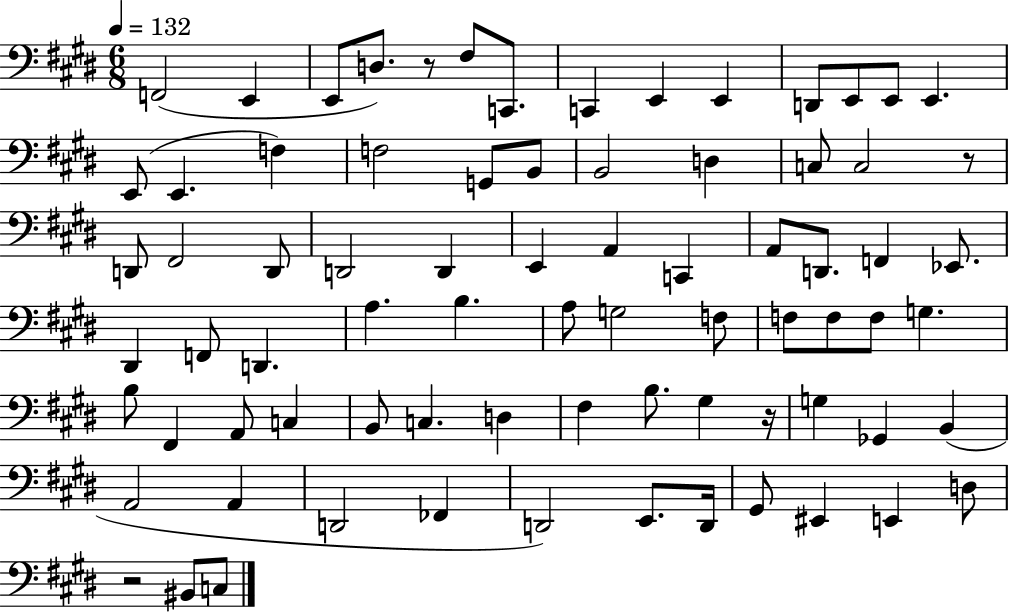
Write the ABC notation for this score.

X:1
T:
M:6/8
L:1/8
Q:1/4=132
K:E clef=bass
(=F,,4 E,,2 | E,, =D,3/2) z F, =C,,3/2 | =C,,2 E,,2 E,,2 | =D,, E,, E,, E,,3 |
(E,, E,,3 =F,2) | =F,4 =G,, B,, | B,,4 =D,2 | =C, =C,4 z |
=D,, F,,4 =D,, | =D,,4 =D,,2 | E,,2 A,,2 =C,,2 | A,, =D,,3/2 =F,,2 _E,,3/2 |
D,,2 =F,, =D,,3 | A,3 B,3 | A, =G,4 =F, | =F, =F, =F, =G,3 |
B, F,,2 A,, =C,2 | B,, =C,3 =D,2 | F,2 B,3/2 G,2 z/2 | =G,2 _G,,2 (B,,2 |
A,,4 A,,2 | =D,,4 _F,,2 | =D,,4) E,,3/2 =D,,/2 | G,, ^E,,2 =E,,2 =D, |
z4 ^B,, =C, |]